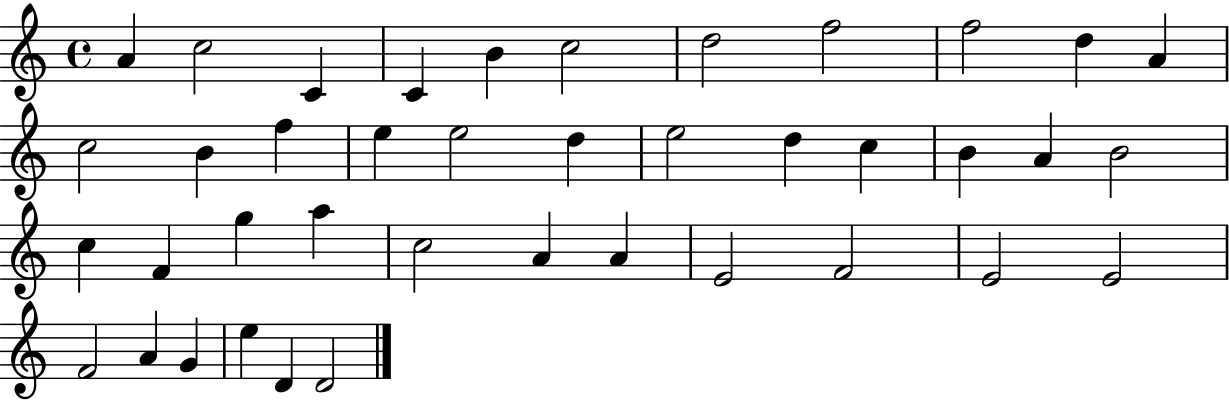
X:1
T:
M:C
L:1/8
K:C
A2 c4 C2 | C2 B2 c4 | d4 f4 | f4 d2 A2 |
c4 B2 f2 | e2 e4 d2 | e4 d2 c2 | B2 A2 B4 |
c2 F2 g2 a2 | c4 A2 A2 | E4 F4 | E4 E4 |
F4 A2 G2 | e2 D2 D4 |]